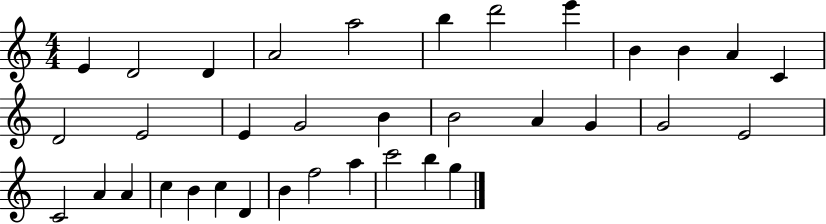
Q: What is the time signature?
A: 4/4